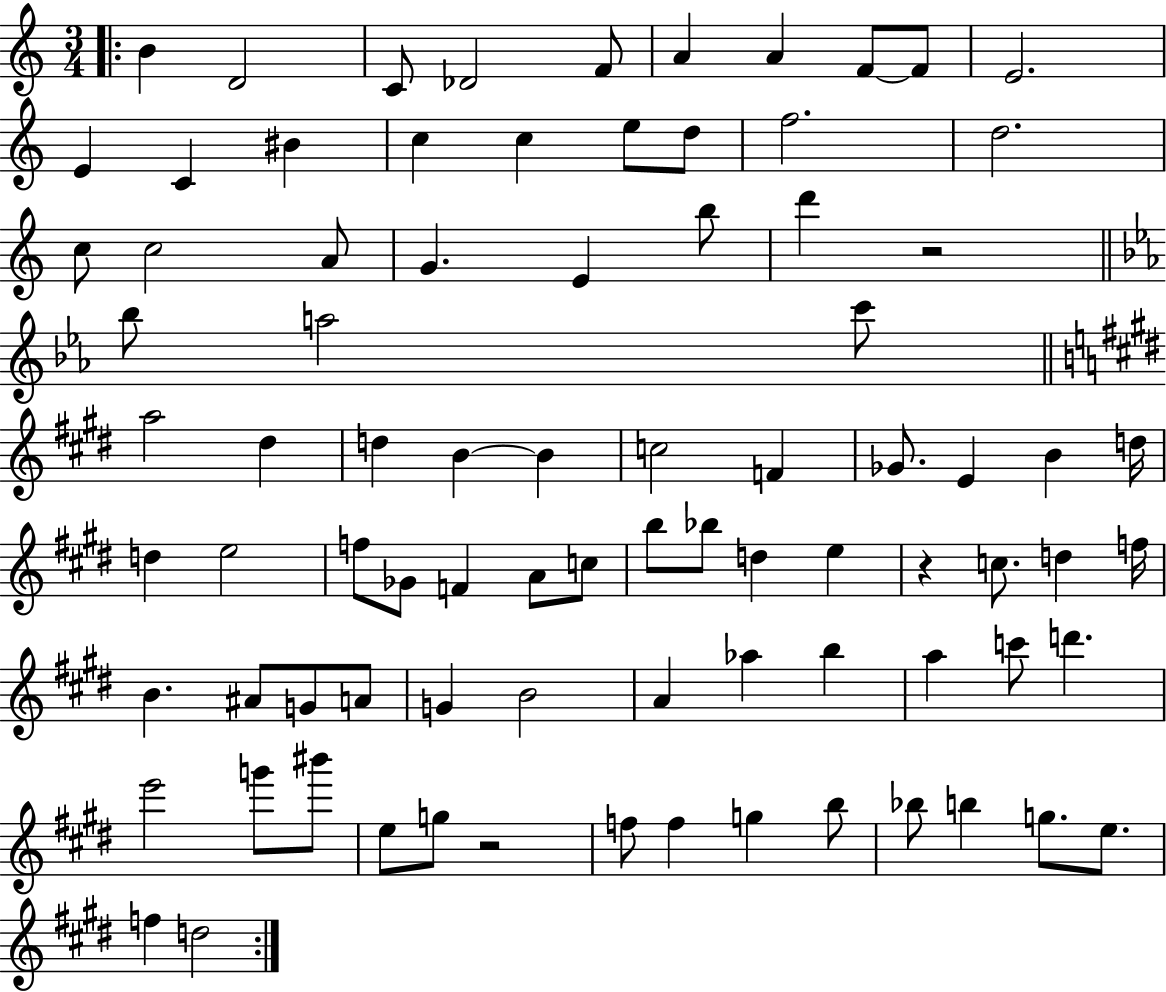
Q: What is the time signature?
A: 3/4